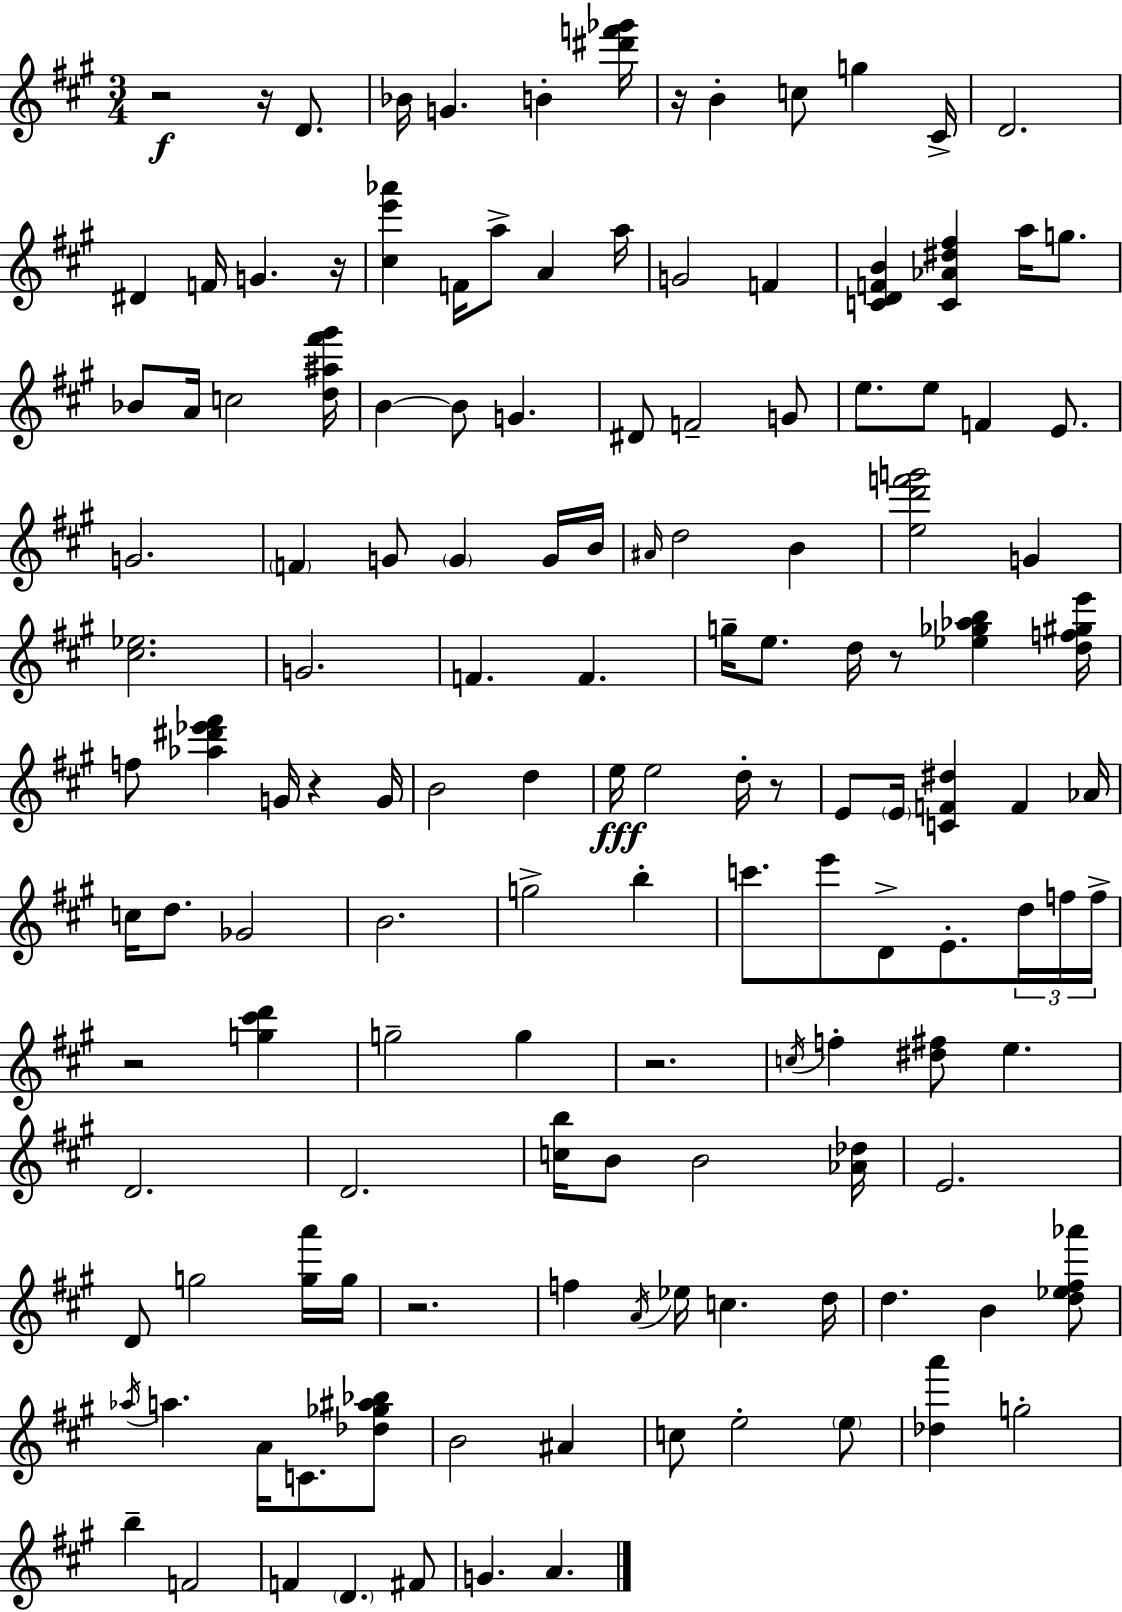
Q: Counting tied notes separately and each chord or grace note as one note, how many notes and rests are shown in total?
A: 140